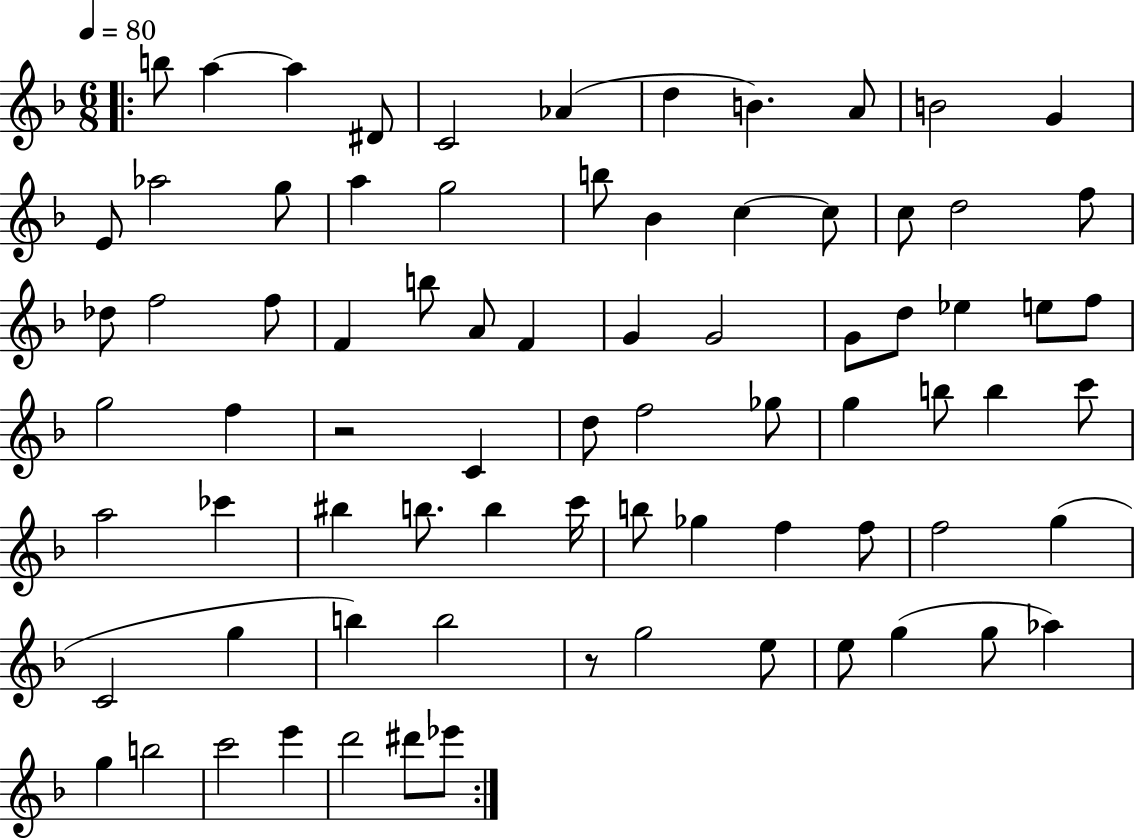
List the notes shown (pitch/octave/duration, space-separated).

B5/e A5/q A5/q D#4/e C4/h Ab4/q D5/q B4/q. A4/e B4/h G4/q E4/e Ab5/h G5/e A5/q G5/h B5/e Bb4/q C5/q C5/e C5/e D5/h F5/e Db5/e F5/h F5/e F4/q B5/e A4/e F4/q G4/q G4/h G4/e D5/e Eb5/q E5/e F5/e G5/h F5/q R/h C4/q D5/e F5/h Gb5/e G5/q B5/e B5/q C6/e A5/h Cb6/q B#5/q B5/e. B5/q C6/s B5/e Gb5/q F5/q F5/e F5/h G5/q C4/h G5/q B5/q B5/h R/e G5/h E5/e E5/e G5/q G5/e Ab5/q G5/q B5/h C6/h E6/q D6/h D#6/e Eb6/e